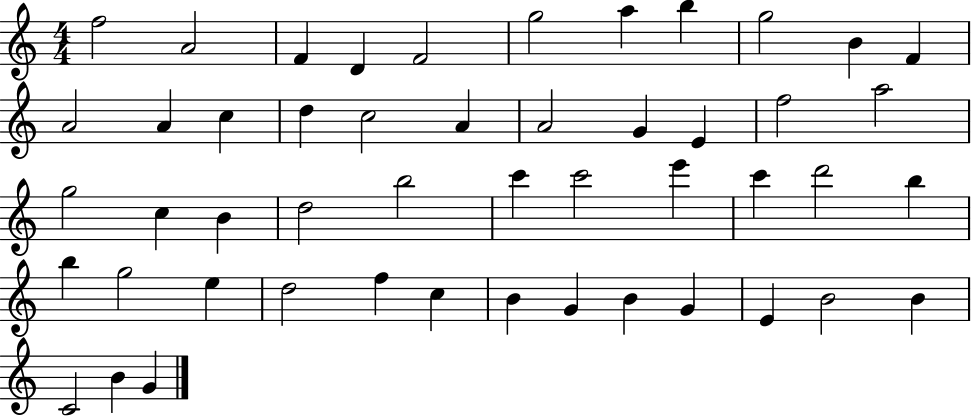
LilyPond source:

{
  \clef treble
  \numericTimeSignature
  \time 4/4
  \key c \major
  f''2 a'2 | f'4 d'4 f'2 | g''2 a''4 b''4 | g''2 b'4 f'4 | \break a'2 a'4 c''4 | d''4 c''2 a'4 | a'2 g'4 e'4 | f''2 a''2 | \break g''2 c''4 b'4 | d''2 b''2 | c'''4 c'''2 e'''4 | c'''4 d'''2 b''4 | \break b''4 g''2 e''4 | d''2 f''4 c''4 | b'4 g'4 b'4 g'4 | e'4 b'2 b'4 | \break c'2 b'4 g'4 | \bar "|."
}